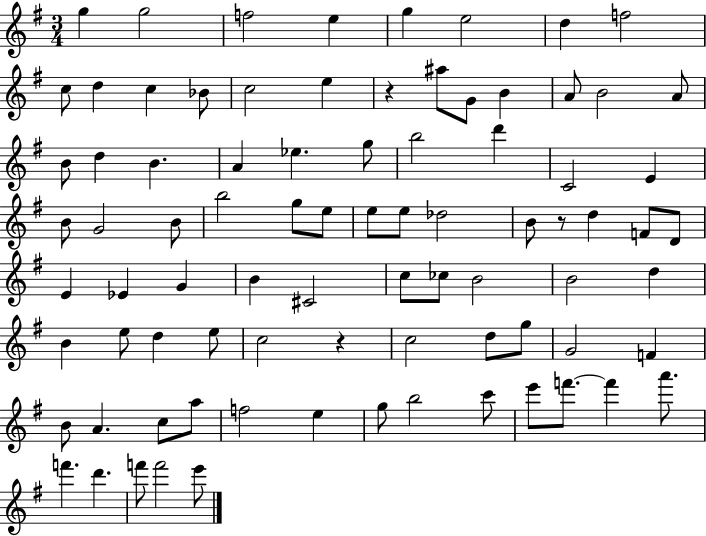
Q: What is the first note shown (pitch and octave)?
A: G5